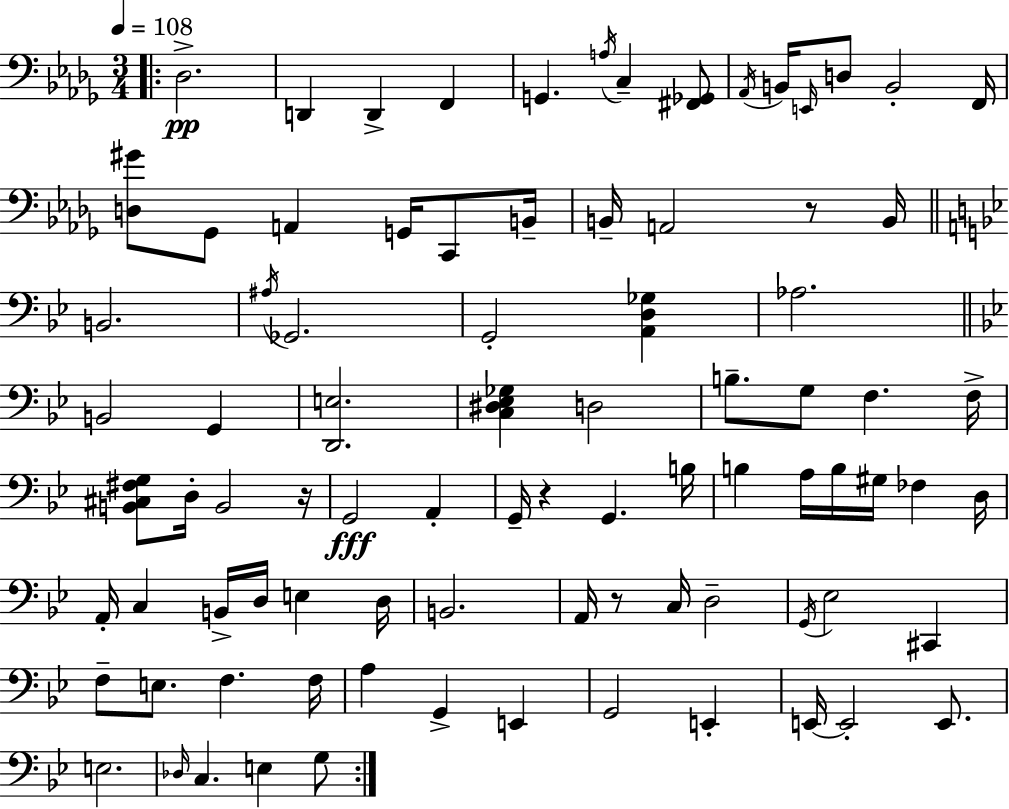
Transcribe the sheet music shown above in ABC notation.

X:1
T:
M:3/4
L:1/8
Q:1/4=108
K:Bbm clef=bass
|: !pp!!accent!D,6 | =D,,2 !accent!=D,,2 F,,2 | =G,,3 {/=A,/2} !tenuto!C,2 [^F,,_G,,] | {/A,,/2} =B,,/2 {=E,,/2} =D, .=B,,4 F,,/2 |
[=D,^G] _G,, =A,,2 =G,,/2 C,, !tenuto!=B,,/2 | !tenuto!=B,,/2 =A,,4 z =B,,/2 ||
K:Bb clef=bass
=B,,6 | {/^A,/2} _G,,6 | .G,,4 [A,,D,_G,]2 | _A,6 ||
K:Gm clef=bass
=B,,4 G,,2 | [D,,=E,]6 | [C,^D,E,_G,]2 =D,4 | !tenuto!=B,3/2 G, F,3 !accent!F,/2 |
[=B,,^C,^F,G,] .D,/2 =B,,4 z/2 | !fff!G,,4 .A,,2 | !tenuto!G,,/2 z2 G,,3 =B,/2 | =B,2 A,/2 =B,/2 ^G,/2 _F,2 D,/2 |
.A,,/2 C,2 !accent!=B,,/2 D,/2 =E,2 D,/2 | =B,,6 | A,,/2 z C,/2 !tenuto!D,4 | {/G,,/2} E,4 ^C,,2 |
!tenuto!F, =E,3/2 F,3 F,/2 | A,2 !accent!G,,2 =E,,2 | G,,4 .=E,,2 | =E,,/2- .=E,,4 =E,,3/2 |
=E,6 | {_D,/2} C,3 =E,2 G, :|